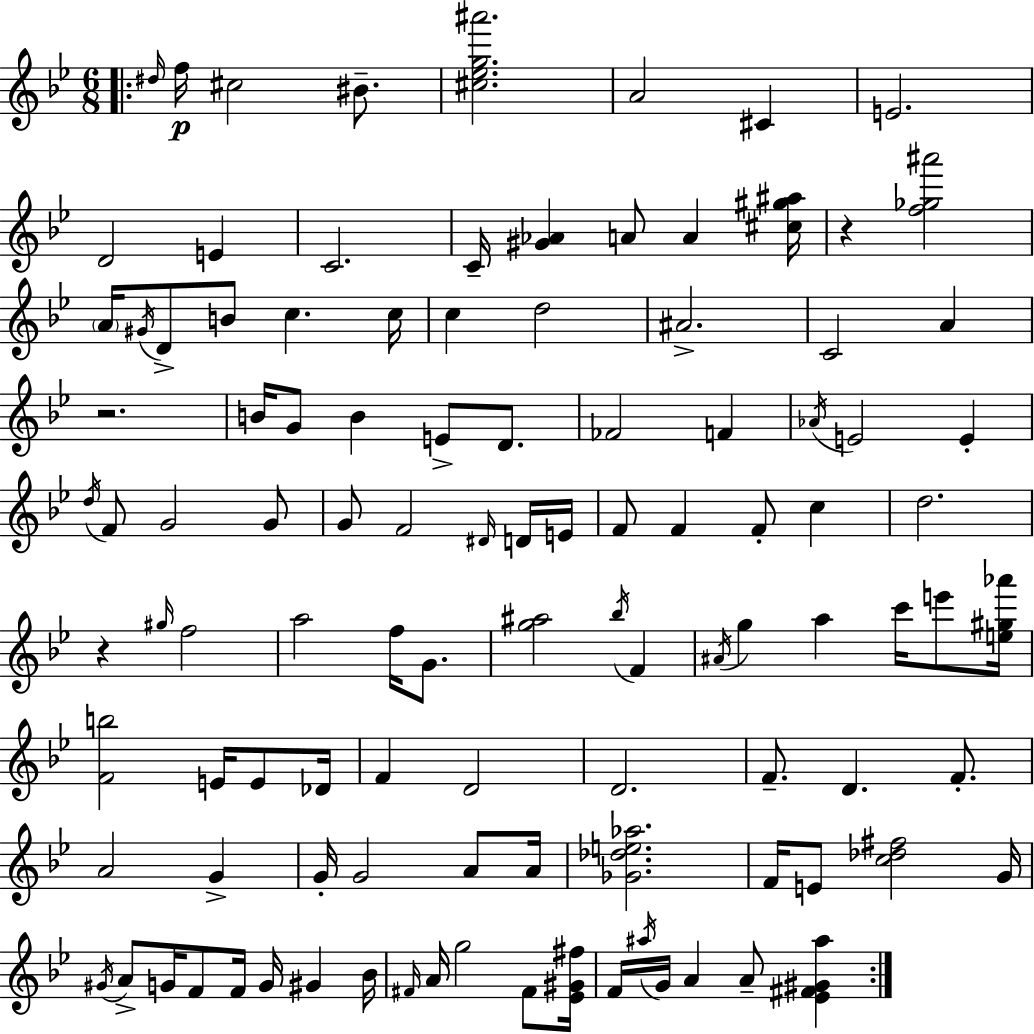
{D#5/s} F5/s C#5/h B#4/e. [C#5,Eb5,G5,A#6]/h. A4/h C#4/q E4/h. D4/h E4/q C4/h. C4/s [G#4,Ab4]/q A4/e A4/q [C#5,G#5,A#5]/s R/q [F5,Gb5,A#6]/h A4/s {G#4/s} D4/e B4/e C5/q. C5/s C5/q D5/h A#4/h. C4/h A4/q R/h. B4/s G4/e B4/q E4/e D4/e. Fb4/h F4/q {Ab4/s} E4/h E4/q {D5/s} F4/e G4/h G4/e G4/e F4/h {D#4/s} D4/s E4/s F4/e F4/q F4/e C5/q D5/h. R/q {G#5/s} F5/h A5/h F5/s G4/e. [G5,A#5]/h {Bb5/s} F4/q {A#4/s} G5/q A5/q C6/s E6/e [E5,G#5,Ab6]/s [F4,B5]/h E4/s E4/e Db4/s F4/q D4/h D4/h. F4/e. D4/q. F4/e. A4/h G4/q G4/s G4/h A4/e A4/s [Gb4,Db5,E5,Ab5]/h. F4/s E4/e [C5,Db5,F#5]/h G4/s {G#4/s} A4/e G4/s F4/e F4/s G4/s G#4/q Bb4/s {F#4/s} A4/s G5/h F#4/e [Eb4,G#4,F#5]/s F4/s {A#5/s} G4/s A4/q A4/e [Eb4,F#4,G#4,A#5]/q